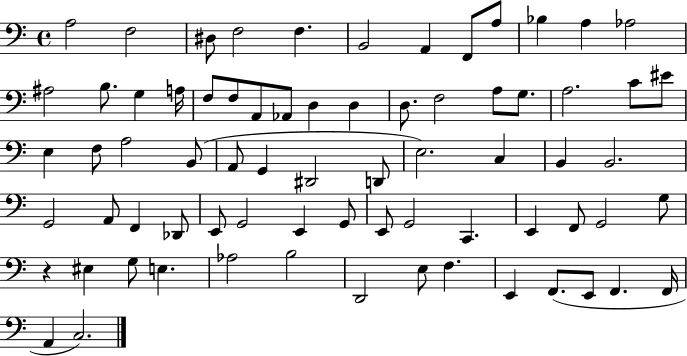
A3/h F3/h D#3/e F3/h F3/q. B2/h A2/q F2/e A3/e Bb3/q A3/q Ab3/h A#3/h B3/e. G3/q A3/s F3/e F3/e A2/e Ab2/e D3/q D3/q D3/e. F3/h A3/e G3/e. A3/h. C4/e E#4/e E3/q F3/e A3/h B2/e A2/e G2/q D#2/h D2/e E3/h. C3/q B2/q B2/h. G2/h A2/e F2/q Db2/e E2/e G2/h E2/q G2/e E2/e G2/h C2/q. E2/q F2/e G2/h G3/e R/q E#3/q G3/e E3/q. Ab3/h B3/h D2/h E3/e F3/q. E2/q F2/e. E2/e F2/q. F2/s A2/q C3/h.